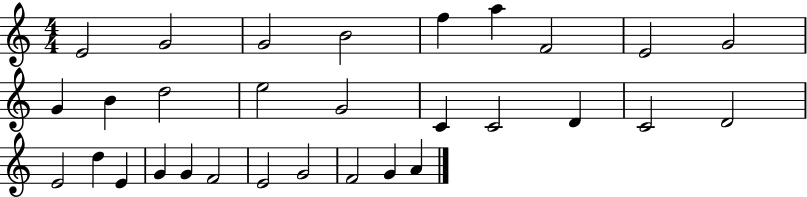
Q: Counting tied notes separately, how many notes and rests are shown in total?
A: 30